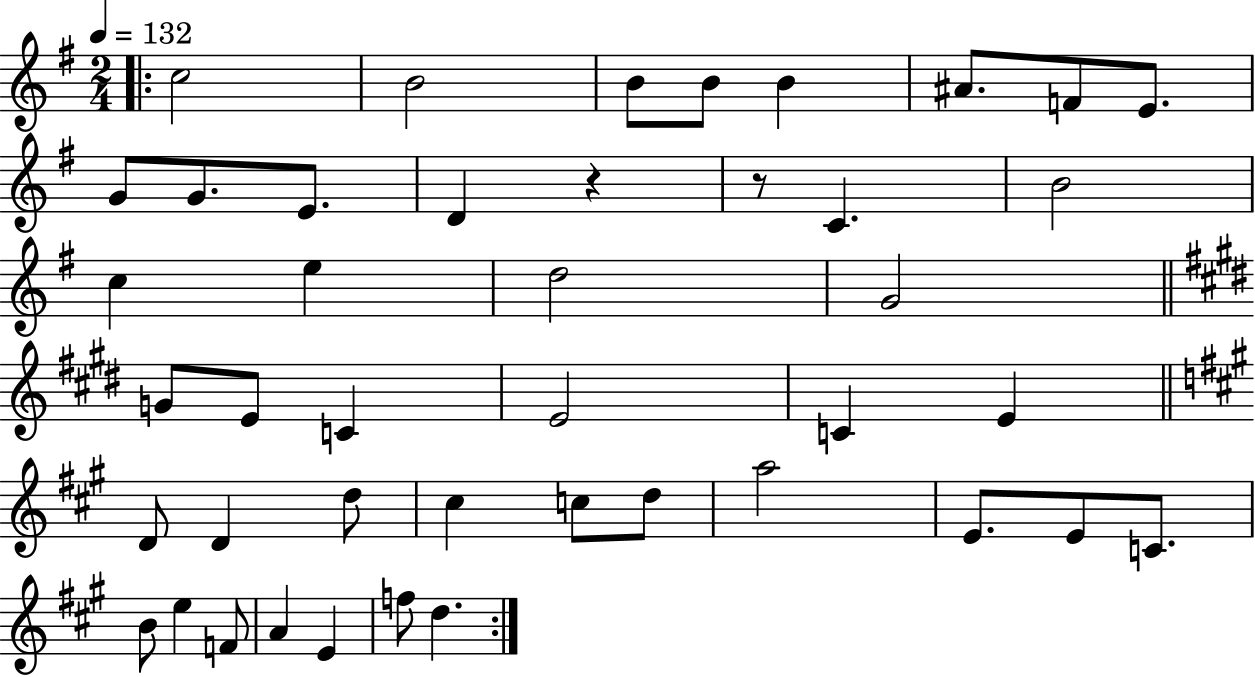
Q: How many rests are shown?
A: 2